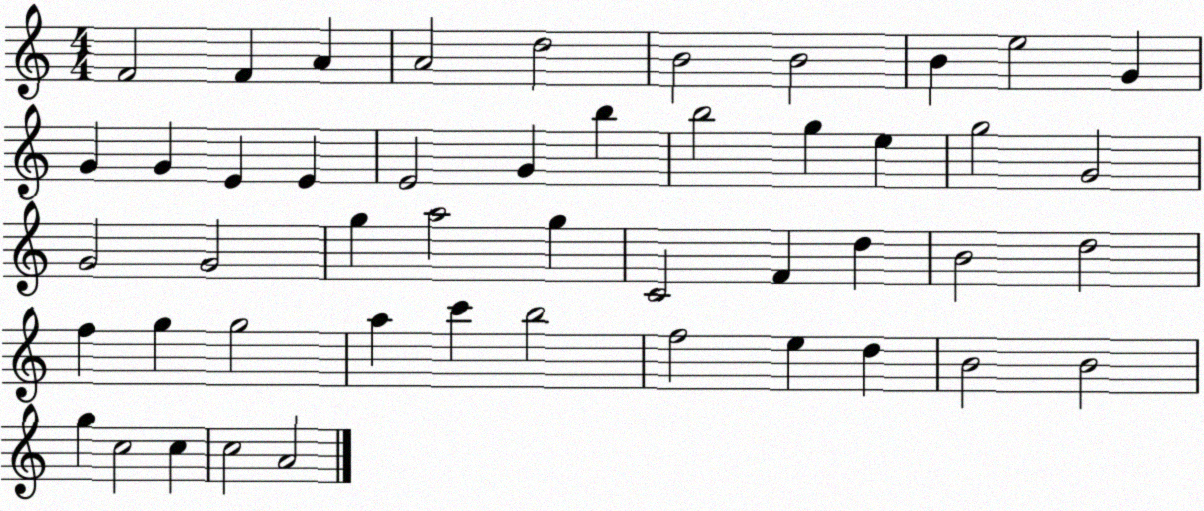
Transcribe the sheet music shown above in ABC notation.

X:1
T:
M:4/4
L:1/8
K:C
F4 F2 A2 | A4 d4 | B4 B4 | B2 e4 G2 |
G2 G2 E2 E2 | E4 G2 b2 | b4 g2 e2 | g4 G4 |
G4 G4 | g2 a4 g2 | C4 F2 d2 | B4 d4 |
f2 g2 g4 | a2 c'2 b4 | f4 e2 d2 | B4 B4 |
g2 c4 c2 | c4 A4 |]